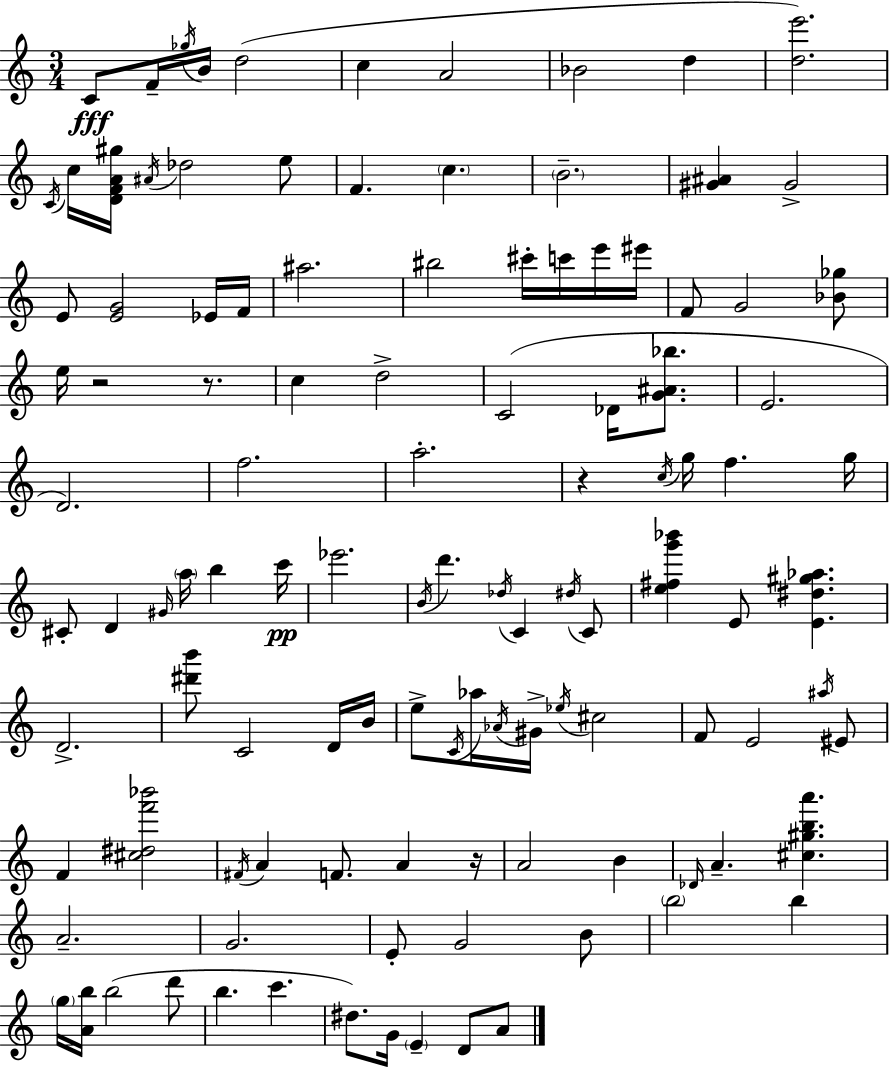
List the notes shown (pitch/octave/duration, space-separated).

C4/e F4/s {Gb5/s} B4/s D5/h C5/q A4/h Bb4/h D5/q [D5,E6]/h. {C4/s} C5/s [D4,F4,A4,G#5]/s {A#4/s} Db5/h E5/e F4/q. C5/q. B4/h. [G#4,A#4]/q G#4/h E4/e [E4,G4]/h Eb4/s F4/s A#5/h. B#5/h C#6/s C6/s E6/s E#6/s F4/e G4/h [Bb4,Gb5]/e E5/s R/h R/e. C5/q D5/h C4/h Db4/s [G4,A#4,Bb5]/e. E4/h. D4/h. F5/h. A5/h. R/q {C5/s} G5/s F5/q. G5/s C#4/e D4/q {G#4/s} A5/s B5/q C6/s Eb6/h. {B4/s} D6/q. {Db5/s} C4/q {D#5/s} C4/e [E5,F#5,G6,Bb6]/q E4/e [E4,D#5,G#5,Ab5]/q. D4/h. [D#6,B6]/e C4/h D4/s B4/s E5/e {C4/s} Ab5/s {Ab4/s} G#4/s {Eb5/s} C#5/h F4/e E4/h {A#5/s} E#4/e F4/q [C#5,D#5,F6,Bb6]/h {F#4/s} A4/q F4/e. A4/q R/s A4/h B4/q {Db4/s} A4/q. [C#5,G#5,B5,A6]/q. A4/h. G4/h. E4/e G4/h B4/e B5/h B5/q G5/s [A4,B5]/s B5/h D6/e B5/q. C6/q. D#5/e. G4/s E4/q D4/e A4/e